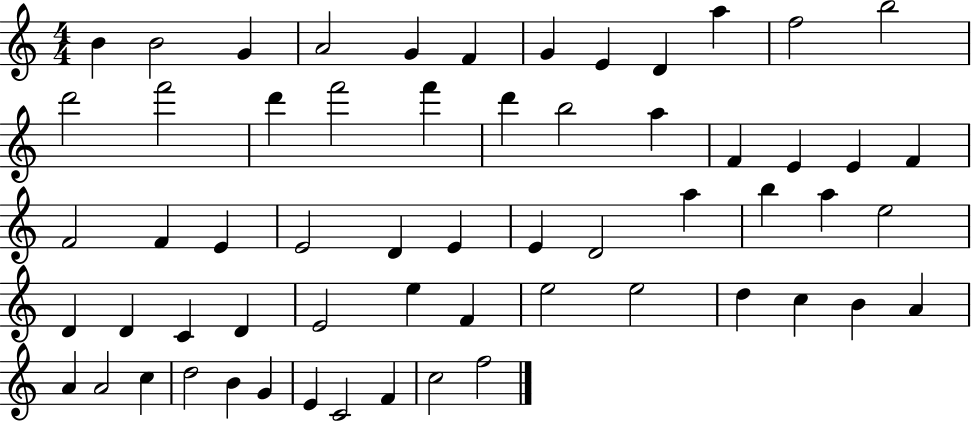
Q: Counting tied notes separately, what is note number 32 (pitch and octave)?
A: D4